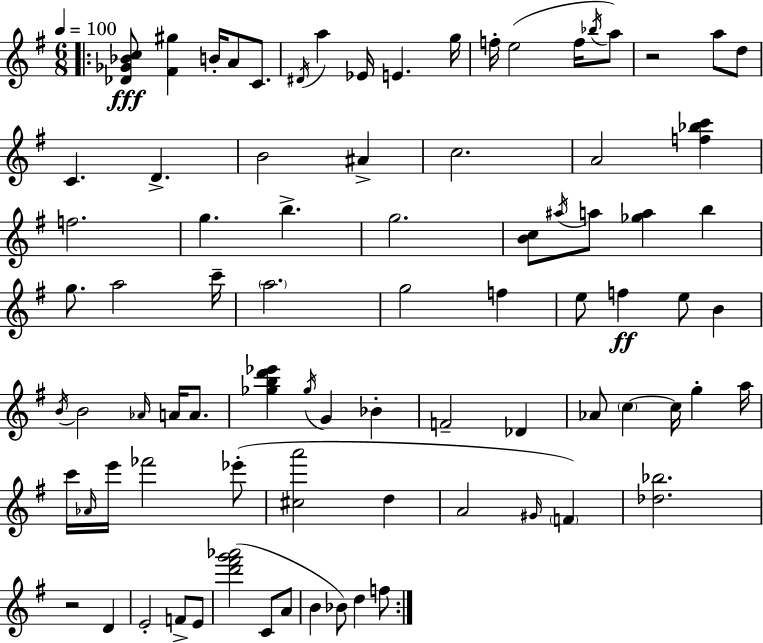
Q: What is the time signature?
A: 6/8